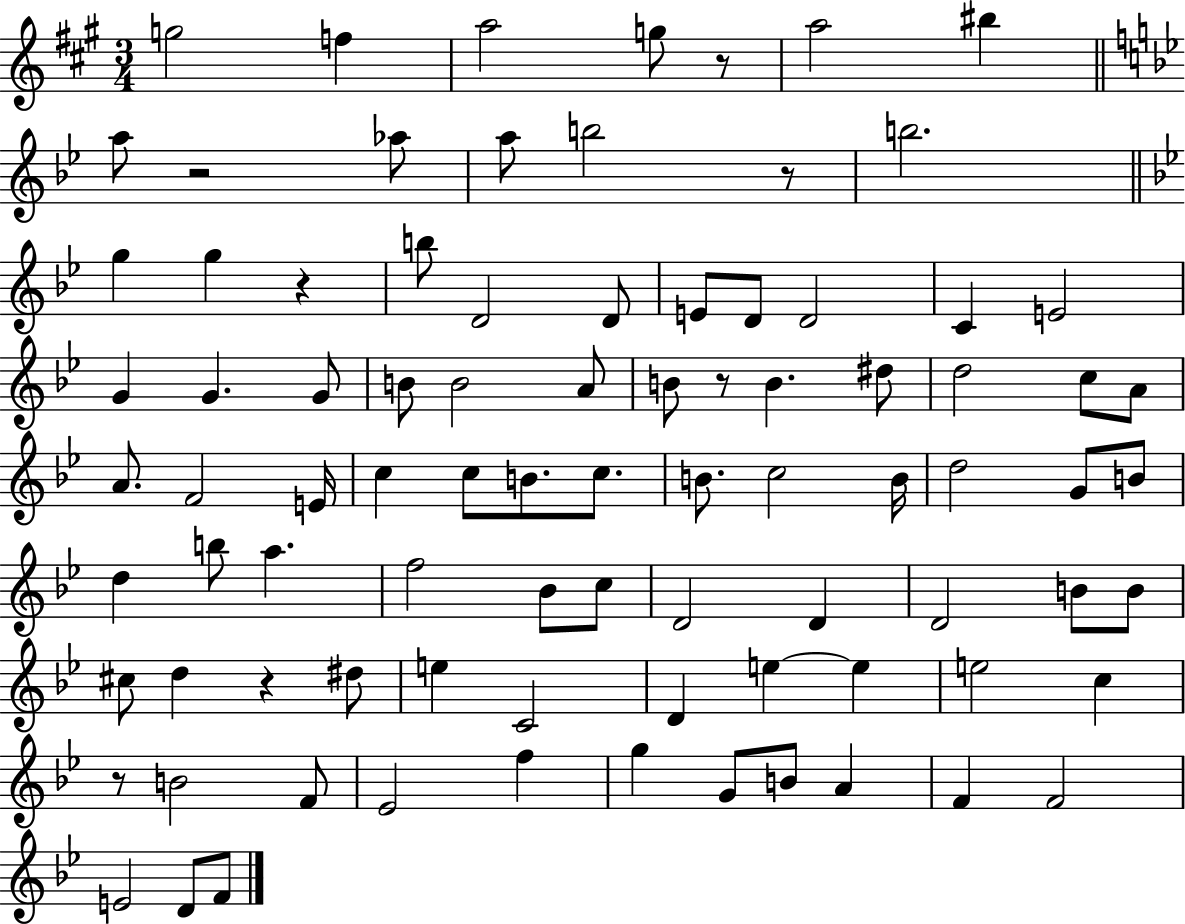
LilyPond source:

{
  \clef treble
  \numericTimeSignature
  \time 3/4
  \key a \major
  g''2 f''4 | a''2 g''8 r8 | a''2 bis''4 | \bar "||" \break \key g \minor a''8 r2 aes''8 | a''8 b''2 r8 | b''2. | \bar "||" \break \key bes \major g''4 g''4 r4 | b''8 d'2 d'8 | e'8 d'8 d'2 | c'4 e'2 | \break g'4 g'4. g'8 | b'8 b'2 a'8 | b'8 r8 b'4. dis''8 | d''2 c''8 a'8 | \break a'8. f'2 e'16 | c''4 c''8 b'8. c''8. | b'8. c''2 b'16 | d''2 g'8 b'8 | \break d''4 b''8 a''4. | f''2 bes'8 c''8 | d'2 d'4 | d'2 b'8 b'8 | \break cis''8 d''4 r4 dis''8 | e''4 c'2 | d'4 e''4~ e''4 | e''2 c''4 | \break r8 b'2 f'8 | ees'2 f''4 | g''4 g'8 b'8 a'4 | f'4 f'2 | \break e'2 d'8 f'8 | \bar "|."
}